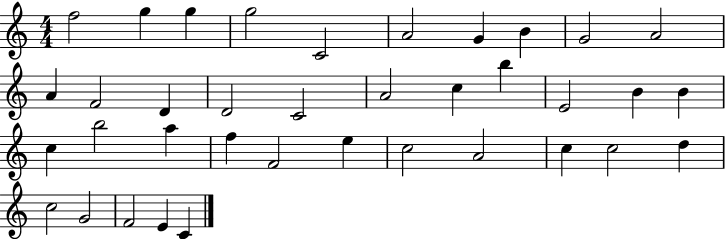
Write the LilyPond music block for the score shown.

{
  \clef treble
  \numericTimeSignature
  \time 4/4
  \key c \major
  f''2 g''4 g''4 | g''2 c'2 | a'2 g'4 b'4 | g'2 a'2 | \break a'4 f'2 d'4 | d'2 c'2 | a'2 c''4 b''4 | e'2 b'4 b'4 | \break c''4 b''2 a''4 | f''4 f'2 e''4 | c''2 a'2 | c''4 c''2 d''4 | \break c''2 g'2 | f'2 e'4 c'4 | \bar "|."
}